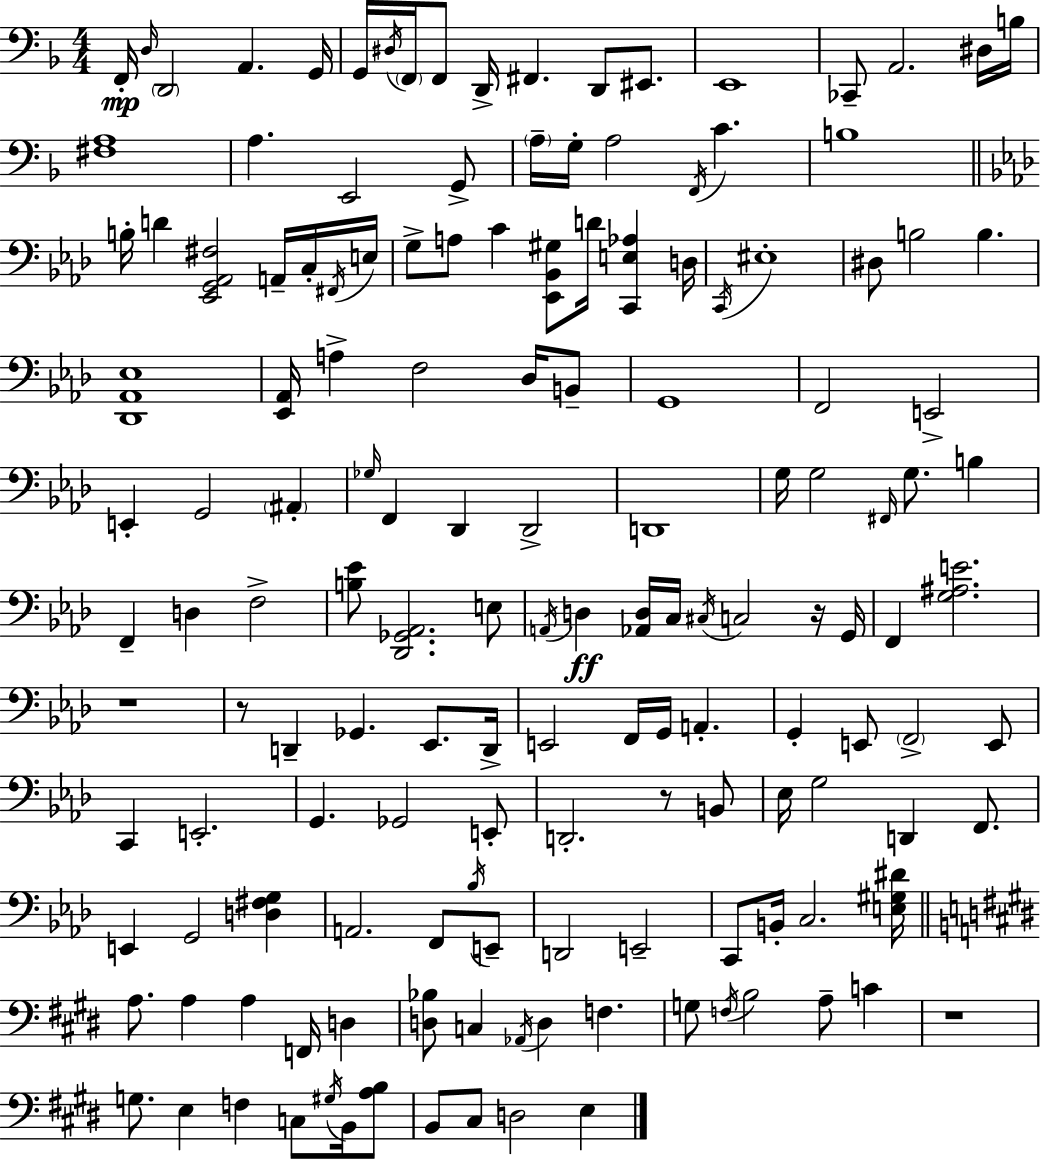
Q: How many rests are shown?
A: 5